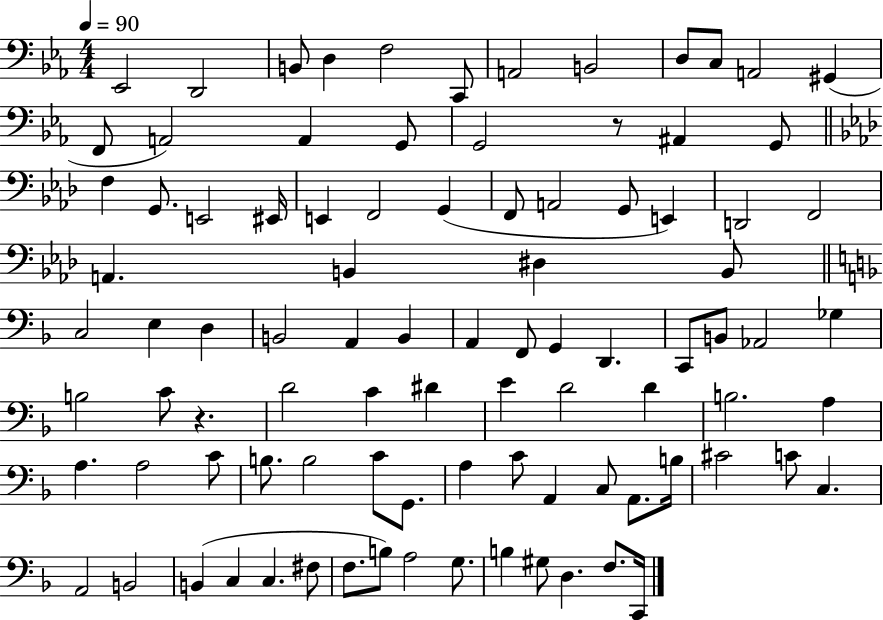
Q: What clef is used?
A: bass